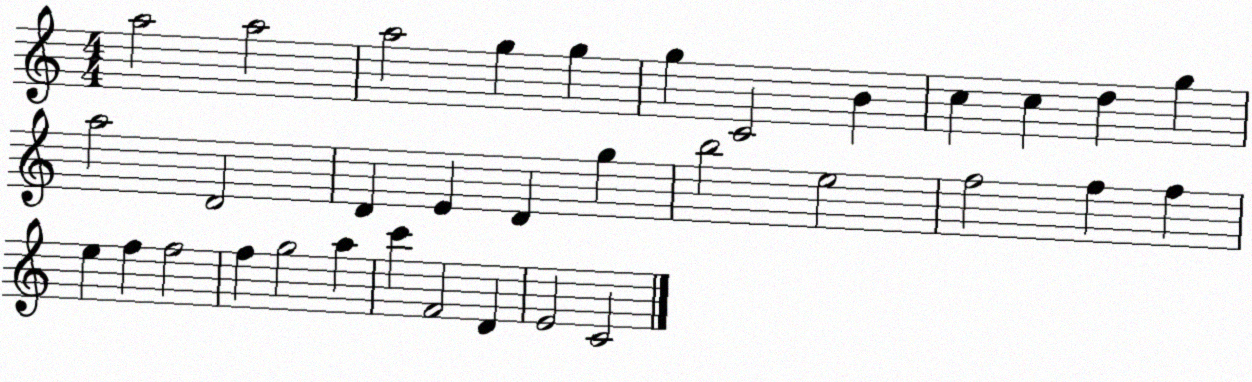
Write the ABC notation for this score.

X:1
T:
M:4/4
L:1/8
K:C
a4 a4 | a4 g2 g2 | g2 C4 B2 | c2 c2 d2 g2 |
a4 D4 | D2 E2 D2 g2 | b4 e4 | f4 f2 f2 |
e2 f2 f4 | f2 g4 a2 | c'2 F4 D2 | E4 C4 |]